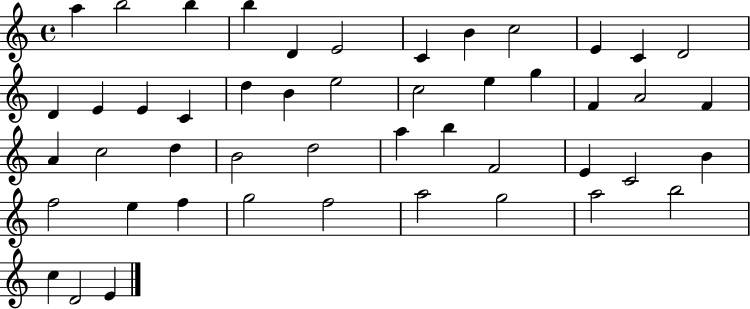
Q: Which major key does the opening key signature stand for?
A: C major